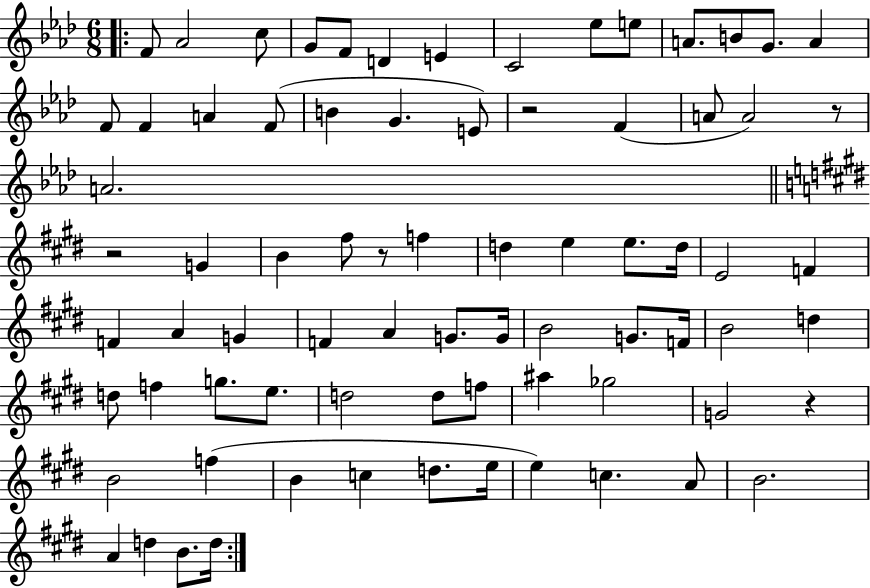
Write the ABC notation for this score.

X:1
T:
M:6/8
L:1/8
K:Ab
|: F A4 c | G F =D2 =E2 | C4 e =e | =A3/2 =B G3/2 =A2 |
F F2 =A2 (F | =B2 G3 =E) | z4 (F2 | =A =A4) z |
=A6 ||
K:E
z4 =G2 | B2 f z =f2 | =d2 e2 e3/2 =d/2 | E4 =F2 |
=F2 A2 =G2 | =F2 A2 =G3/2 =G/2 | B4 =G3/2 =F/2 | B4 =d2 |
=d =f2 =g3/2 e3/2 | =d4 =d =f | ^a2 _g4 | =G4 z2 |
B4 (=f2 | B2 =c2 =d3/2 e/2 | e2) =c3 A | B6 |
A2 =d2 B3/2 =d/2 :|